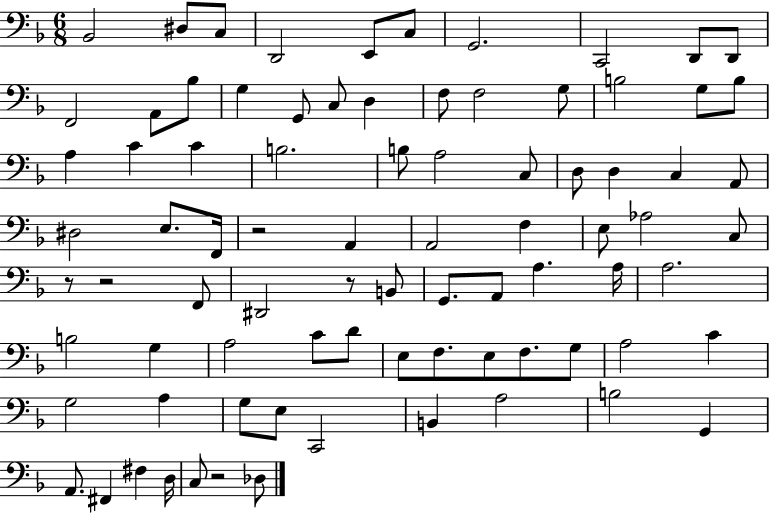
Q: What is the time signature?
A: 6/8